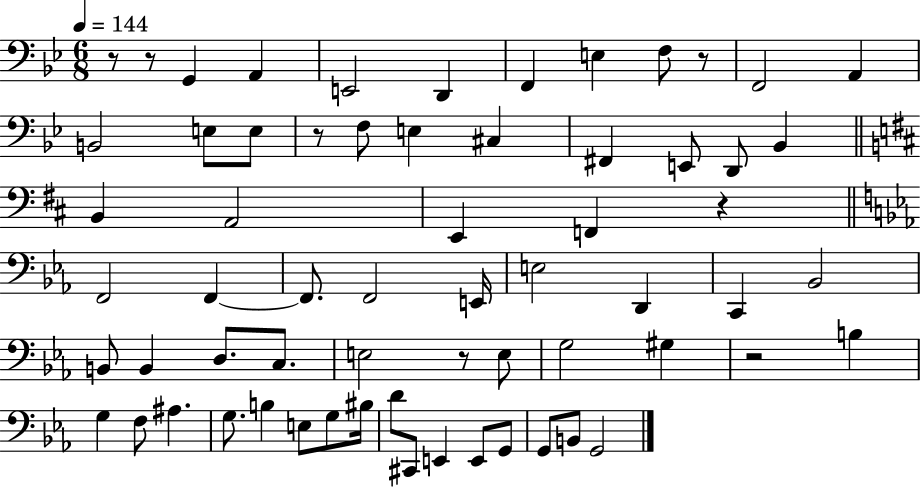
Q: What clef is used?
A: bass